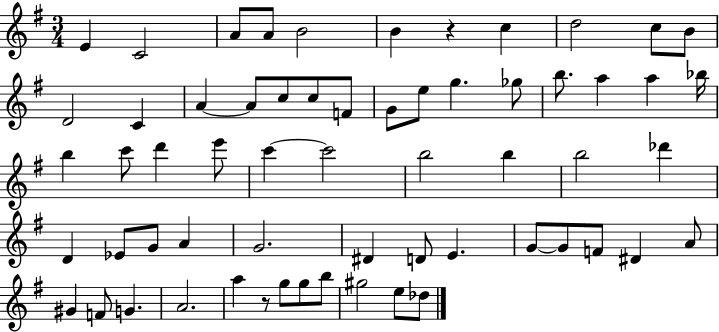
{
  \clef treble
  \numericTimeSignature
  \time 3/4
  \key g \major
  e'4 c'2 | a'8 a'8 b'2 | b'4 r4 c''4 | d''2 c''8 b'8 | \break d'2 c'4 | a'4~ a'8 c''8 c''8 f'8 | g'8 e''8 g''4. ges''8 | b''8. a''4 a''4 bes''16 | \break b''4 c'''8 d'''4 e'''8 | c'''4~ c'''2 | b''2 b''4 | b''2 des'''4 | \break d'4 ees'8 g'8 a'4 | g'2. | dis'4 d'8 e'4. | g'8~ g'8 f'8 dis'4 a'8 | \break gis'4 f'8 g'4. | a'2. | a''4 r8 g''8 g''8 b''8 | gis''2 e''8 des''8 | \break \bar "|."
}